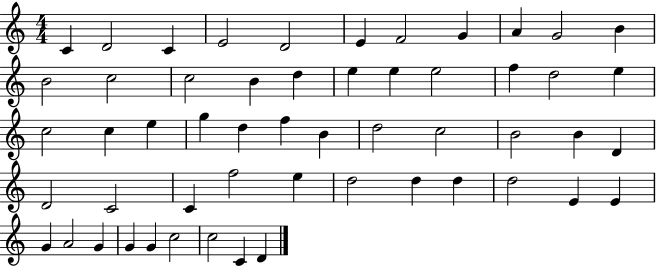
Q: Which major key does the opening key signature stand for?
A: C major